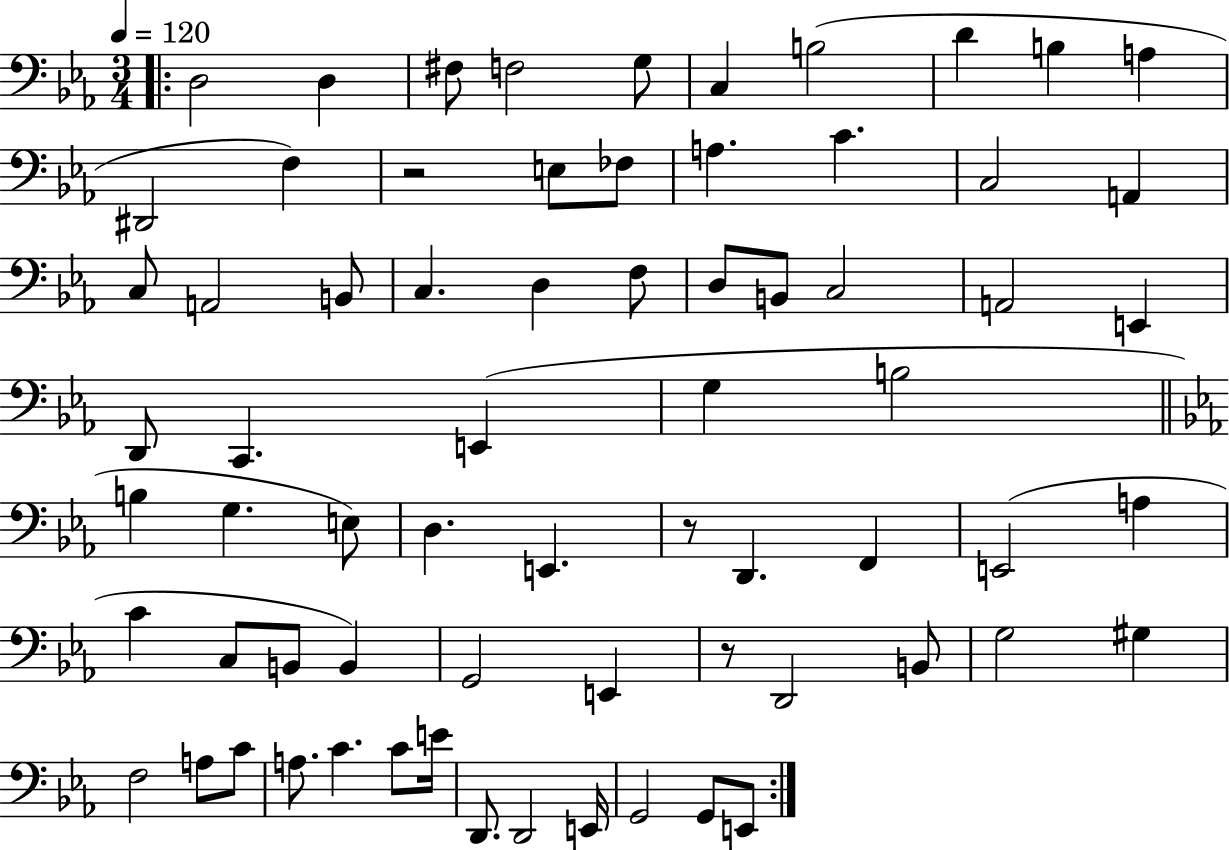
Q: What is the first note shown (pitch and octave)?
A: D3